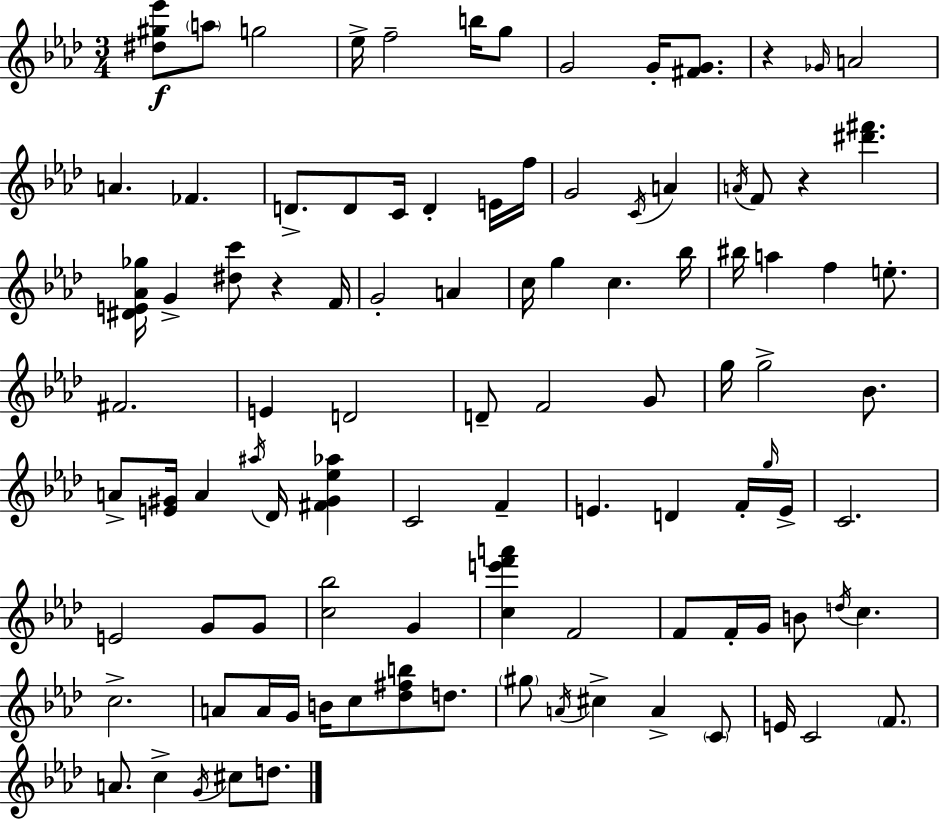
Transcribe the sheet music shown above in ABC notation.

X:1
T:
M:3/4
L:1/8
K:Fm
!f![^d^ge'] =a =g4 | !accent!e/2 !tenuto!f4 =b/2 g | G4 .G/2 [^FG]3/2 | z2 {_G/2} =A4 |
=A3 _F3 | !accent!=D3/2 =D C/2 .=D2 =E/2 f/2 | G4 {/C/2} =A2 | {/=A/2} F z2 [^d'^f']3 |
[^D=EA_g]/2 !accent!=G2 [^dc'] z2 F/2 | .G4 =A2 | c/2 g2 c3 b/2 | ^b/2 =a2 f2 .=e3/2 |
^F6 | =E2 =D4 | !tenuto!=D F4 G | g/2 !accent!g4 B3/2 |
!accent!=A [=E^G]/2 =A2 {/^a/2} D/2 [^F^G_e_a]2 | C4 !tenuto!F2 | =E3 =D2 .F/2 {g/2} !accent!=E/2 | C6 |
=E4 G G | [cb]4 G2 | [c=e'f'=a']2 F4 | F .F/2 G/2 =B {/=d/2} c3 |
!accent!c6 | =A =A/2 G/2 =B/2 c [d^f=b] =d3/2 | ^g {/=A/2} !accent!^c2 !accent!=A2 =C | =E/2 C4 F3/2 |
=A3/2 !accent!c2 {/G/2} ^c =d3/2 |]